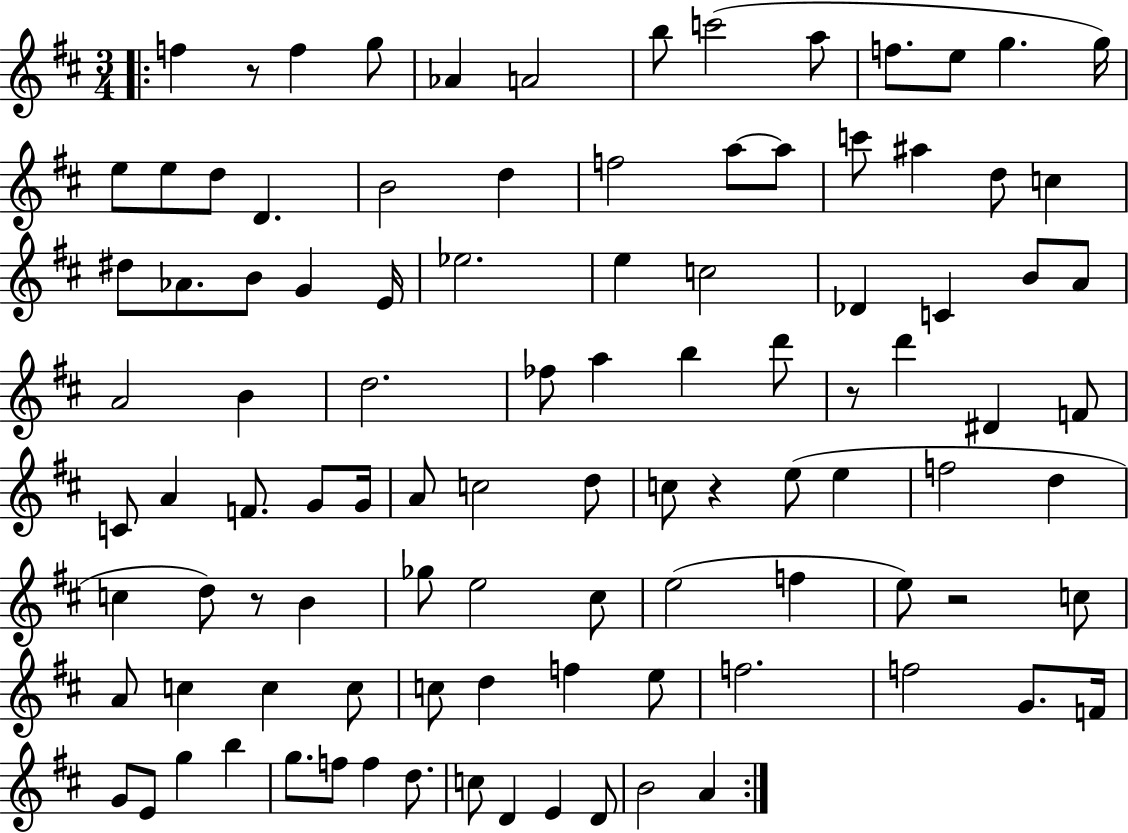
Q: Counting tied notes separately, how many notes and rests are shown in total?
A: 101